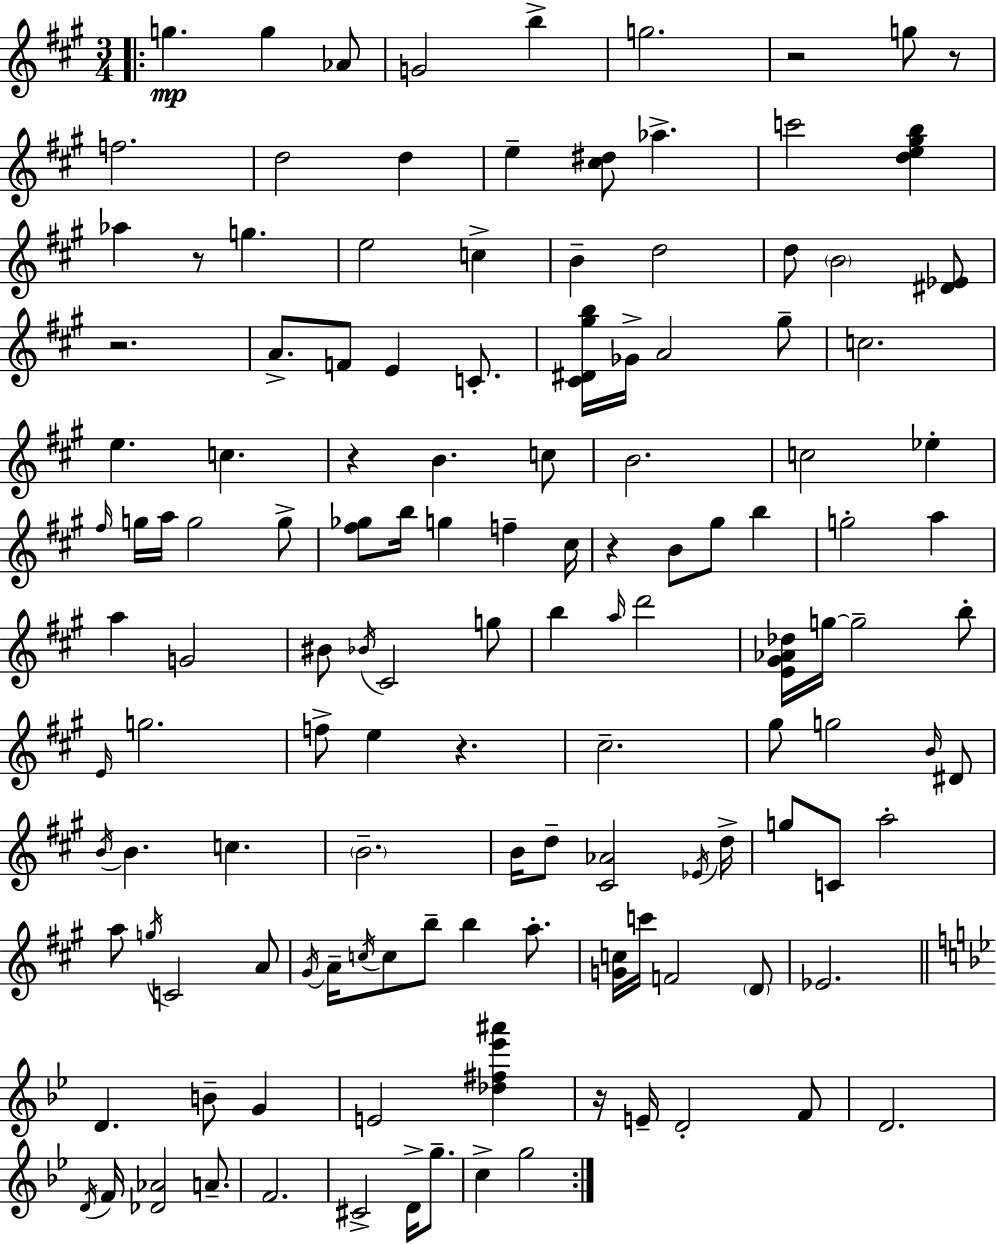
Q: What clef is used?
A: treble